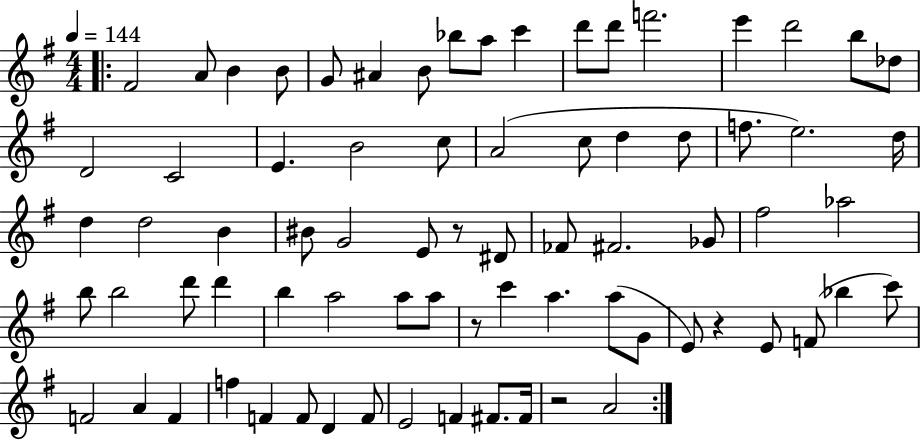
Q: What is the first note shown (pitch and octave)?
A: F#4